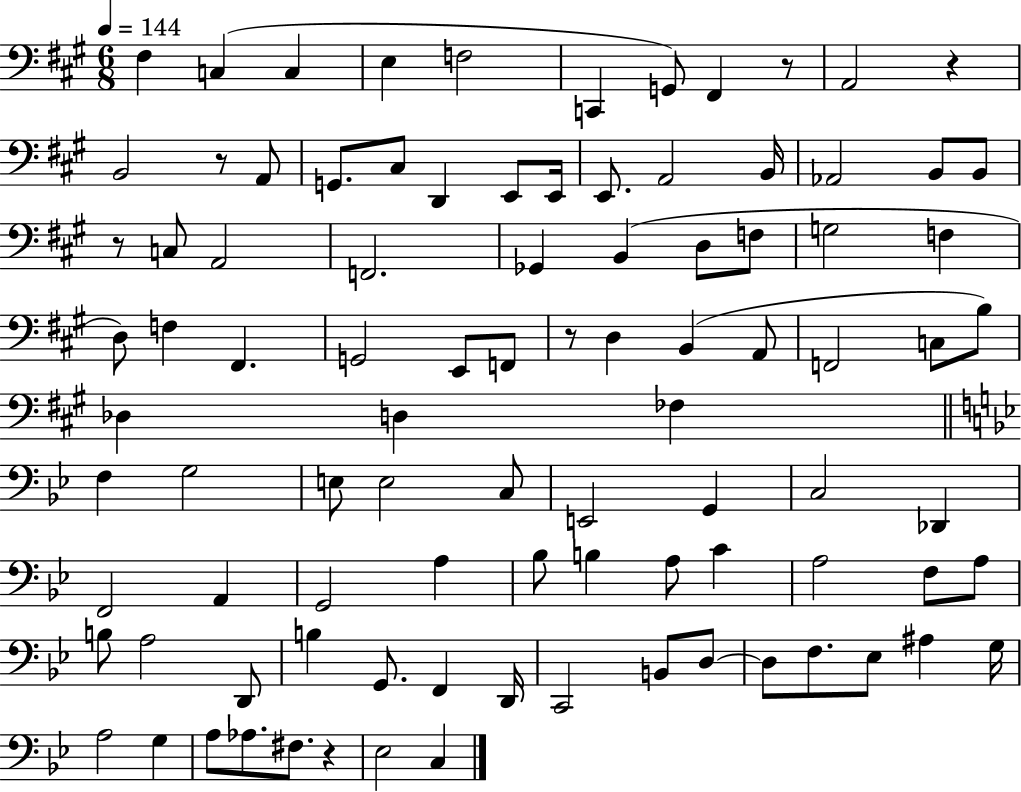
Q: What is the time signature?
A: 6/8